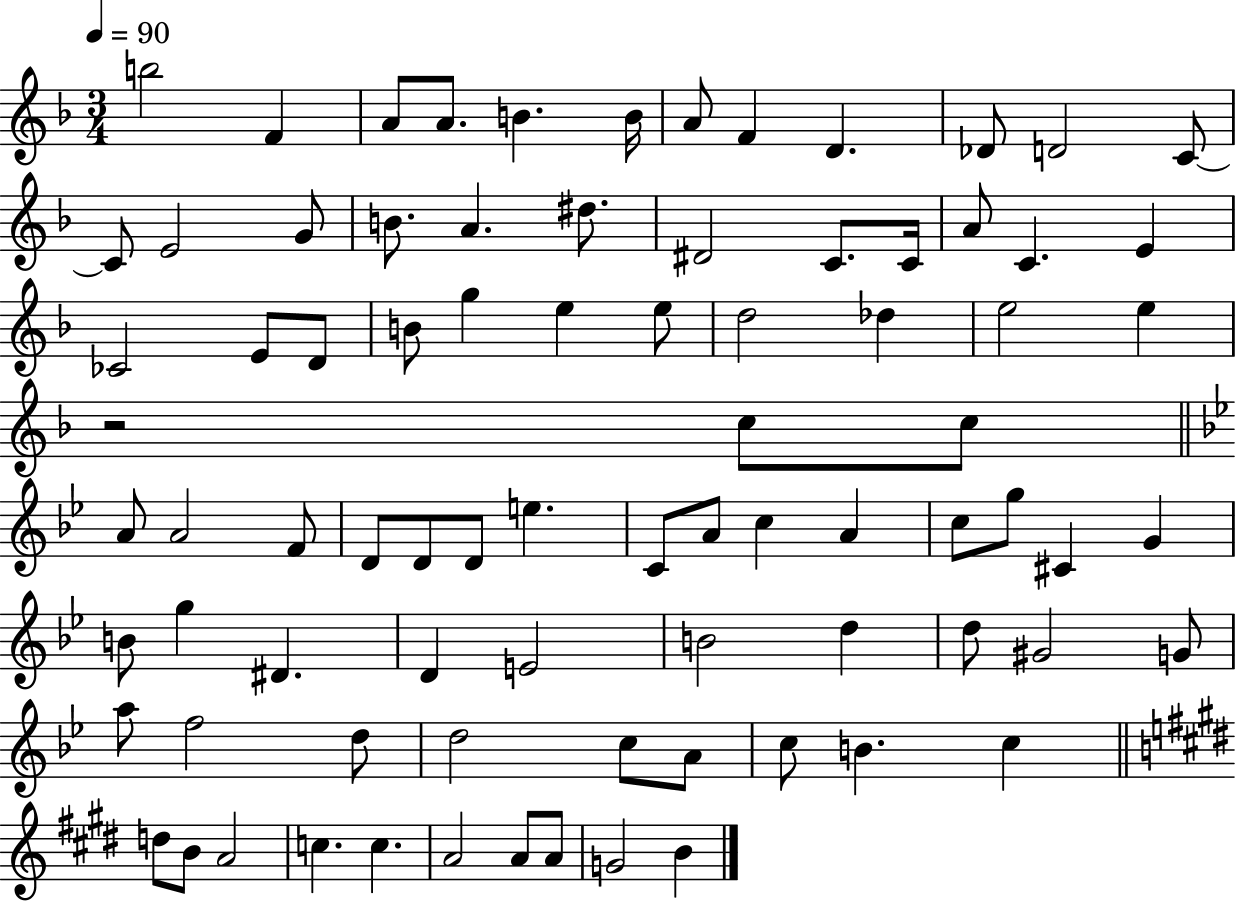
B5/h F4/q A4/e A4/e. B4/q. B4/s A4/e F4/q D4/q. Db4/e D4/h C4/e C4/e E4/h G4/e B4/e. A4/q. D#5/e. D#4/h C4/e. C4/s A4/e C4/q. E4/q Cb4/h E4/e D4/e B4/e G5/q E5/q E5/e D5/h Db5/q E5/h E5/q R/h C5/e C5/e A4/e A4/h F4/e D4/e D4/e D4/e E5/q. C4/e A4/e C5/q A4/q C5/e G5/e C#4/q G4/q B4/e G5/q D#4/q. D4/q E4/h B4/h D5/q D5/e G#4/h G4/e A5/e F5/h D5/e D5/h C5/e A4/e C5/e B4/q. C5/q D5/e B4/e A4/h C5/q. C5/q. A4/h A4/e A4/e G4/h B4/q